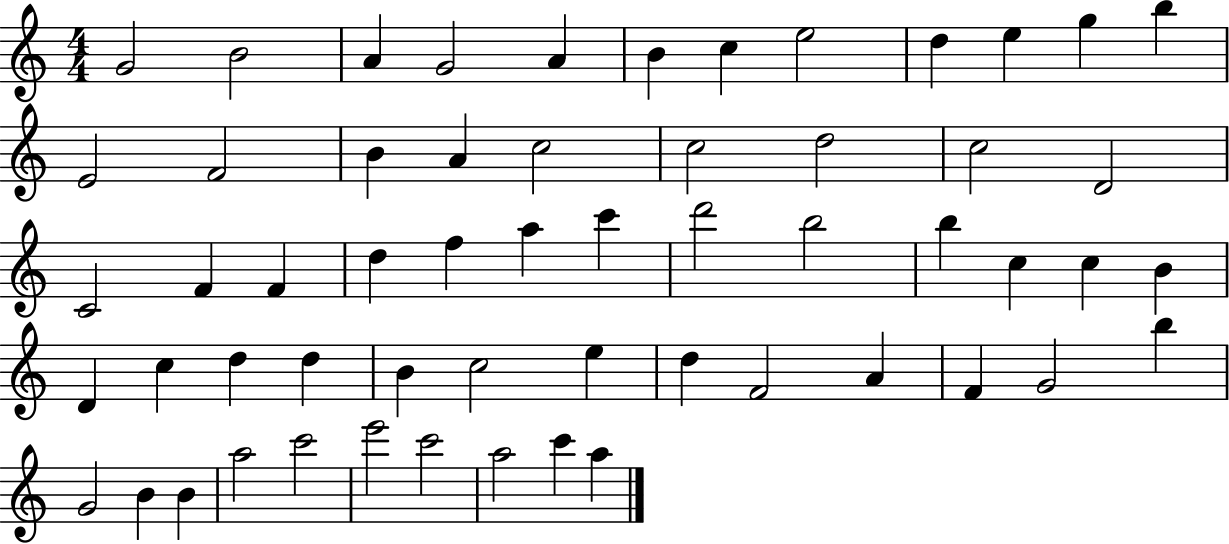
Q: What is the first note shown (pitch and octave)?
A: G4